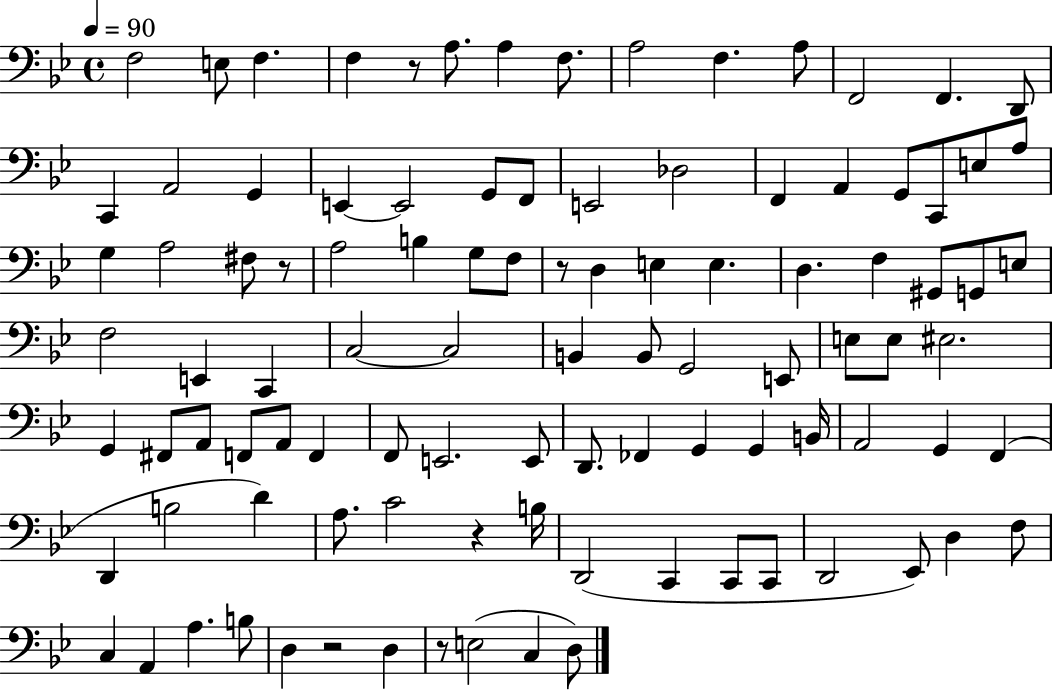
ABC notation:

X:1
T:
M:C
L:1/8
Q:1/4=90
K:Bb clef=bass
F,4 =E, F,3 | F,2 z A,3/2 A,2 F,3/2 | A,4 F,3 A, | F,,4 F,,3 D,, |
C,,2 A,,4 G,,2 | =E,,2- =E,,4 G,, F,, | =E,,4 _D,4 | F,,2 A,,2 G,, C,, =E, A, |
G,2 A,4 ^F, z | A,4 =B,2 G, F, | z D,2 =E,2 =E,3 | D,3 F,2 ^G,, =G,, =E, |
F,4 =E,,2 C,,2 | C,4- C,4 | =B,,2 =B,, G,,4 =E,, | =E, =E, ^E,6 |
G,,2 ^F,, A,, =F,, A,, =F,,2 | F,, =E,,6 =E,, | D,,3/2 _F,,2 G,,2 G,,2 =B,,/2 | A,,4 G,,2 (F,,2 |
D,,2 =B,4 D2) | A,3/2 C4 z2 =B,/2 | (D,,4 C,,2 C,, C,, | D,,4 E,,) D,2 F, |
C,2 A,,2 A,3 =B, | D,2 z4 D,2 | z (=E,4 C,2 D,) |]